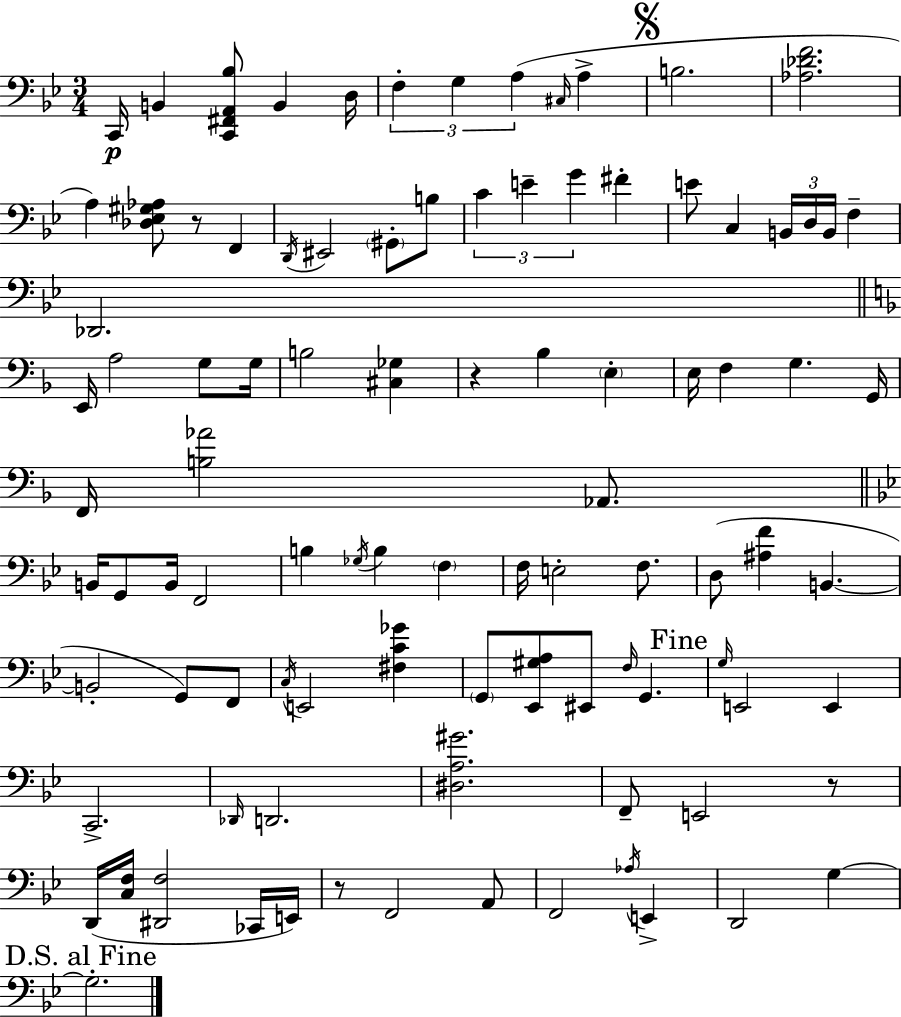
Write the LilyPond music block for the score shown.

{
  \clef bass
  \numericTimeSignature
  \time 3/4
  \key bes \major
  c,16\p b,4 <c, fis, a, bes>8 b,4 d16 | \tuplet 3/2 { f4-. g4 a4( } \grace { cis16 } a4-> | \mark \markup { \musicglyph "scripts.segno" } b2. | <aes des' f'>2. | \break a4) <des ees gis aes>8 r8 f,4 | \acciaccatura { d,16 } eis,2 \parenthesize gis,8-. b8 | \tuplet 3/2 { c'4 e'4-- g'4 } fis'4-. | e'8 c4 \tuplet 3/2 { b,16 d16 b,16 } f4-- | \break des,2. | \bar "||" \break \key d \minor e,16 a2 g8 g16 | b2 <cis ges>4 | r4 bes4 \parenthesize e4-. | e16 f4 g4. g,16 | \break f,16 <b aes'>2 aes,8. | \bar "||" \break \key bes \major b,16 g,8 b,16 f,2 | b4 \acciaccatura { ges16 } b4 \parenthesize f4 | f16 e2-. f8. | d8( <ais f'>4 b,4.~ | \break b,2-. g,8) f,8 | \acciaccatura { c16 } e,2 <fis c' ges'>4 | \parenthesize g,8 <ees, gis a>8 eis,8 \grace { f16 } g,4. | \once \override Score.RehearsalMark.break-visibility = #begin-of-line-invisible \once \override Score.RehearsalMark.self-alignment-X = #RIGHT \mark "Fine" \grace { g16 } e,2 e,4 | \break c,2.-> | \grace { des,16 } d,2. | <dis a gis'>2. | f,8-- e,2 r8 | \break d,16( <c f>16 <dis, f>2 ces,16 e,16) | r8 f,2 a,8 | f,2 \acciaccatura { aes16 } e,4-> | d,2 g4~ | \break g2.-. | \once \override Score.RehearsalMark.break-visibility = #begin-of-line-invisible \once \override Score.RehearsalMark.self-alignment-X = #RIGHT \mark "D.S. al Fine" \bar "|."
}